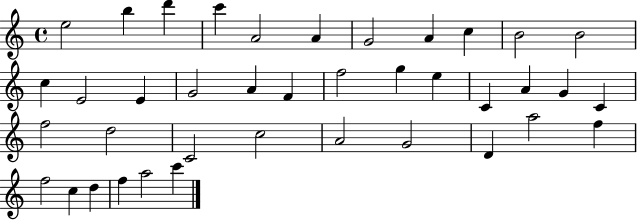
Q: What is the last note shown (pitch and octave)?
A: C6